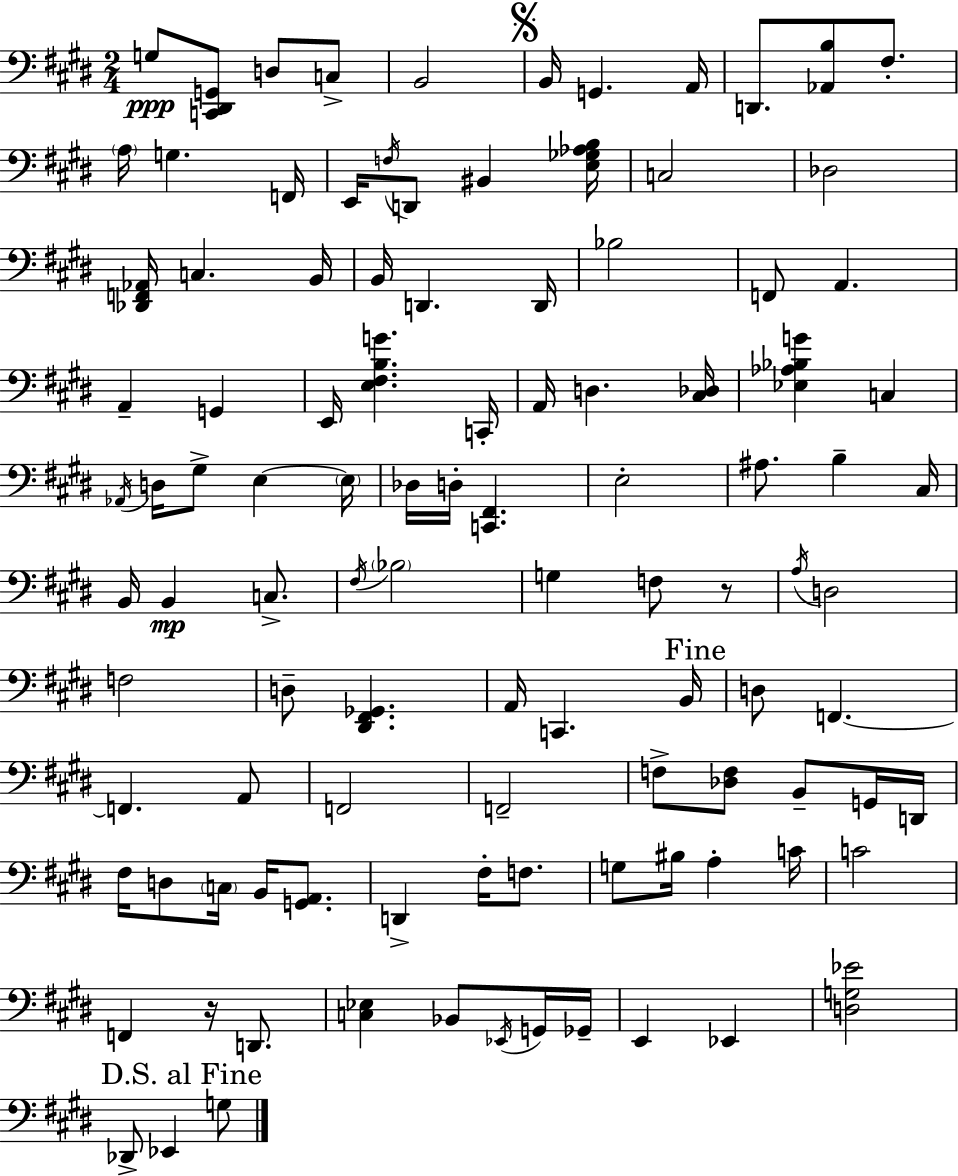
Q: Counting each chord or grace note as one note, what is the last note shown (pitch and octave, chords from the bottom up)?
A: G3